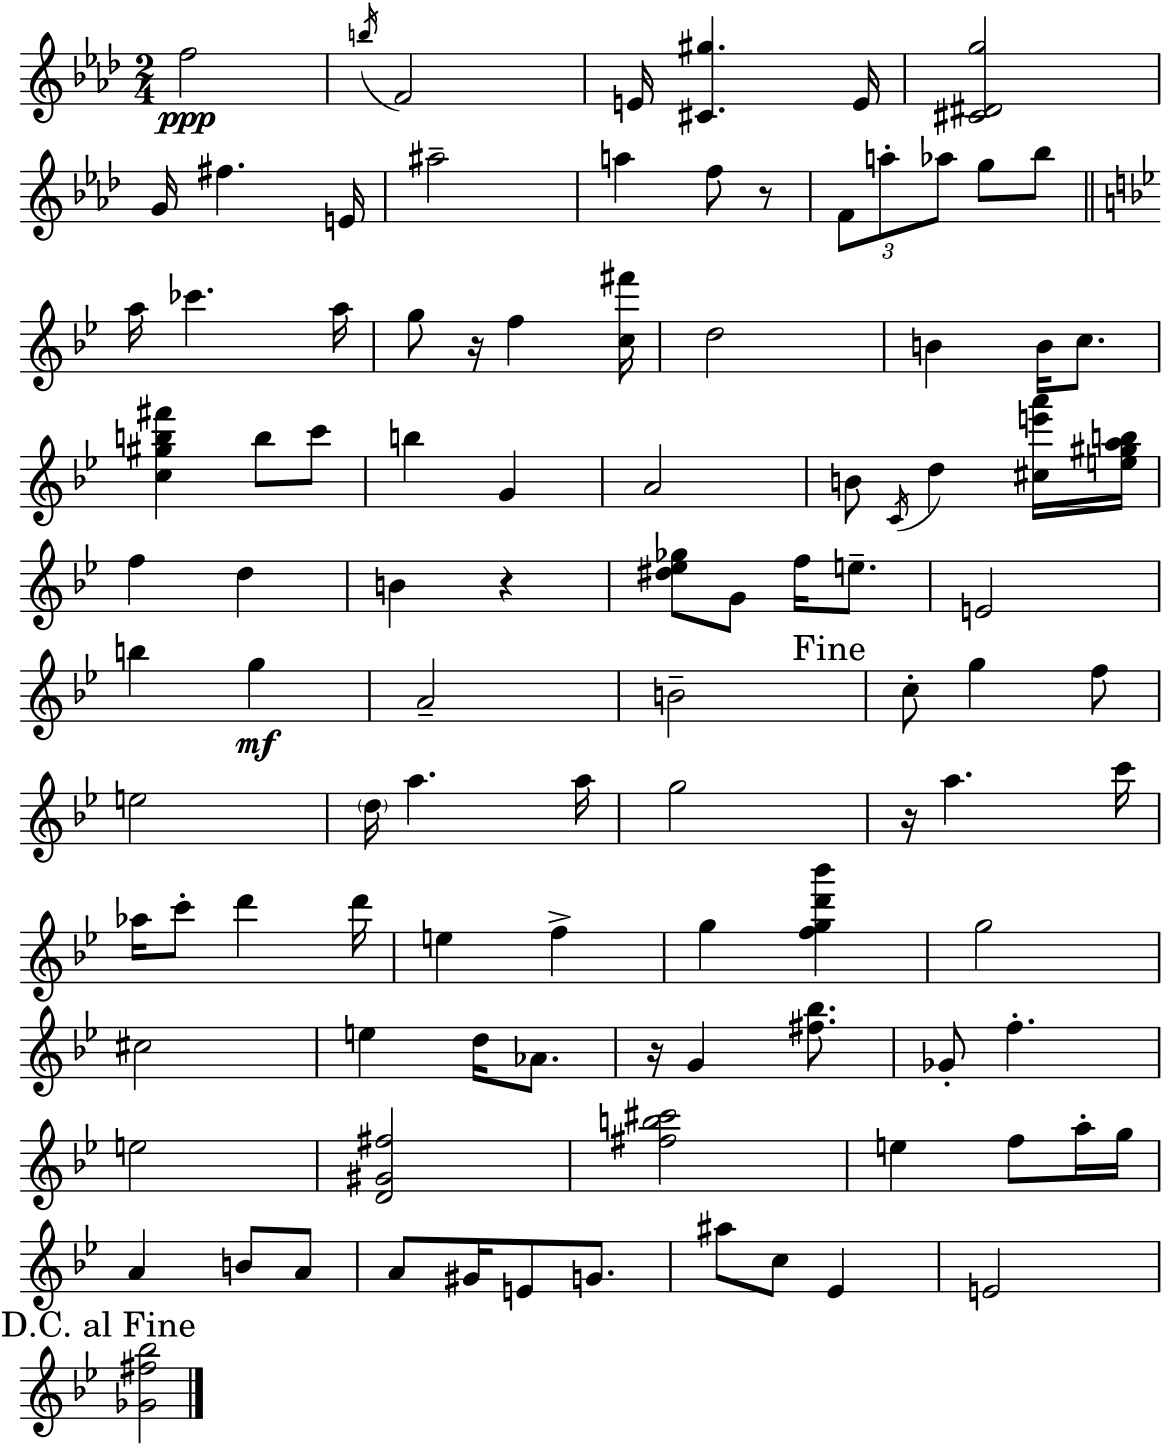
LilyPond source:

{
  \clef treble
  \numericTimeSignature
  \time 2/4
  \key f \minor
  f''2\ppp | \acciaccatura { b''16 } f'2 | e'16 <cis' gis''>4. e'16 | <cis' dis' g''>2 | \break g'16 fis''4. e'16 | ais''2-- | a''4 f''8 r8 | \tuplet 3/2 { f'8 a''8-. aes''8 } g''8 bes''8 | \break \bar "||" \break \key bes \major a''16 ces'''4. a''16 | g''8 r16 f''4 <c'' fis'''>16 | d''2 | b'4 b'16 c''8. | \break <c'' gis'' b'' fis'''>4 b''8 c'''8 | b''4 g'4 | a'2 | b'8 \acciaccatura { c'16 } d''4 <cis'' e''' a'''>16 <e'' gis'' a'' b''>16 | \break f''4 d''4 | b'4 r4 | <dis'' ees'' ges''>8 g'8 f''16 e''8.-- | e'2 | \break b''4 g''4\mf | a'2-- | b'2-- | \once \override Score.RehearsalMark.break-visibility = #begin-of-line-invisible \once \override Score.RehearsalMark.self-alignment-X = #RIGHT \mark "Fine" c''8-. g''4 f''8 | \break e''2 | \parenthesize d''16 a''4. a''16 | g''2 | r16 a''4. c'''16 | \break aes''16 c'''8-. d'''4 d'''16 | e''4 f''4-> | g''4 <f'' g'' d''' bes'''>4 | g''2 | \break cis''2 | e''4 d''16 aes'8. | r16 g'4 <fis'' bes''>8. | ges'8-. f''4.-. | \break e''2 | <d' gis' fis''>2 | <fis'' b'' cis'''>2 | e''4 f''8 a''16-. g''16 | \break a'4 b'8 a'8 | a'8 gis'16 e'8 g'8. | ais''8 c''8 ees'4 | e'2 | \break <ges' fis'' bes''>2 | \once \override Score.RehearsalMark.break-visibility = #begin-of-line-invisible \once \override Score.RehearsalMark.self-alignment-X = #RIGHT \mark "D.C. al Fine" \bar "|."
}